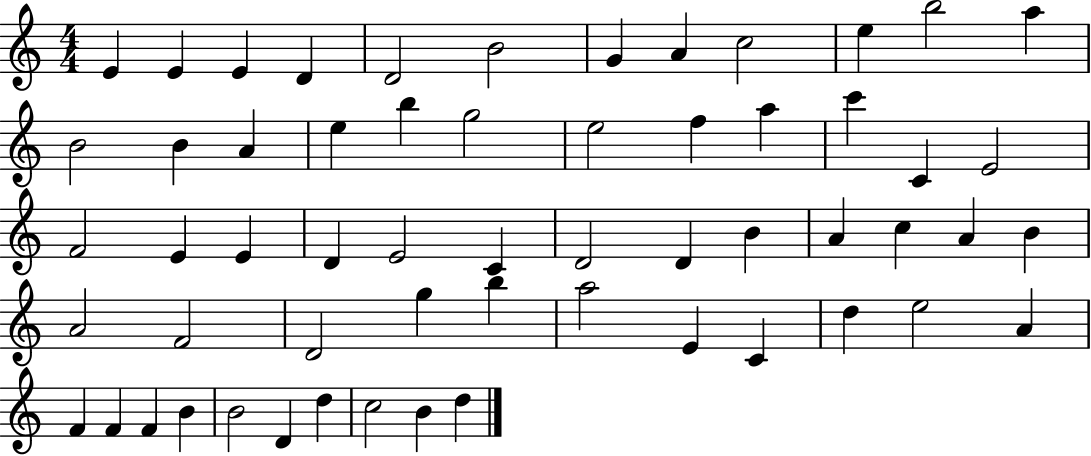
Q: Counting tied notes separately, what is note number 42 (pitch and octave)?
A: B5